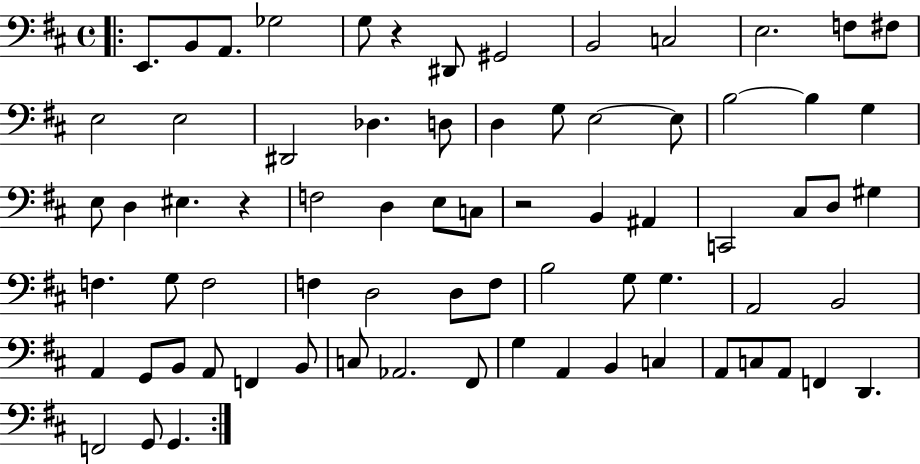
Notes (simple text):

E2/e. B2/e A2/e. Gb3/h G3/e R/q D#2/e G#2/h B2/h C3/h E3/h. F3/e F#3/e E3/h E3/h D#2/h Db3/q. D3/e D3/q G3/e E3/h E3/e B3/h B3/q G3/q E3/e D3/q E#3/q. R/q F3/h D3/q E3/e C3/e R/h B2/q A#2/q C2/h C#3/e D3/e G#3/q F3/q. G3/e F3/h F3/q D3/h D3/e F3/e B3/h G3/e G3/q. A2/h B2/h A2/q G2/e B2/e A2/e F2/q B2/e C3/e Ab2/h. F#2/e G3/q A2/q B2/q C3/q A2/e C3/e A2/e F2/q D2/q. F2/h G2/e G2/q.